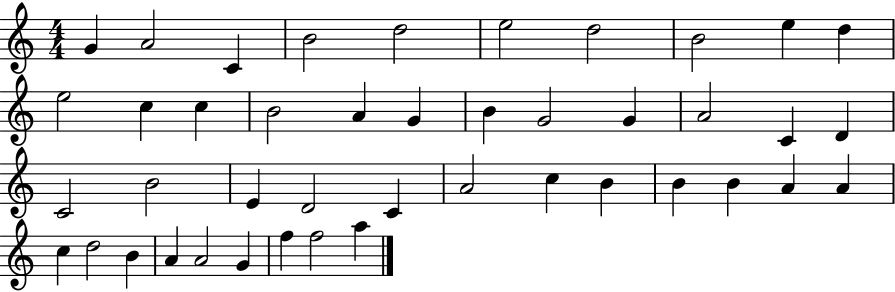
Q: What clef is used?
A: treble